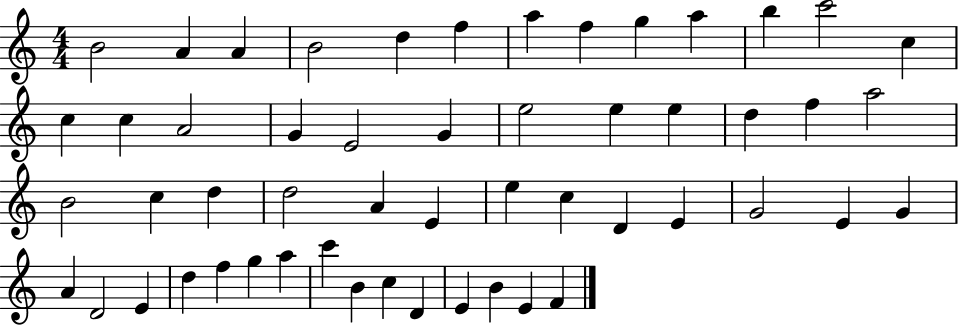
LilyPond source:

{
  \clef treble
  \numericTimeSignature
  \time 4/4
  \key c \major
  b'2 a'4 a'4 | b'2 d''4 f''4 | a''4 f''4 g''4 a''4 | b''4 c'''2 c''4 | \break c''4 c''4 a'2 | g'4 e'2 g'4 | e''2 e''4 e''4 | d''4 f''4 a''2 | \break b'2 c''4 d''4 | d''2 a'4 e'4 | e''4 c''4 d'4 e'4 | g'2 e'4 g'4 | \break a'4 d'2 e'4 | d''4 f''4 g''4 a''4 | c'''4 b'4 c''4 d'4 | e'4 b'4 e'4 f'4 | \break \bar "|."
}